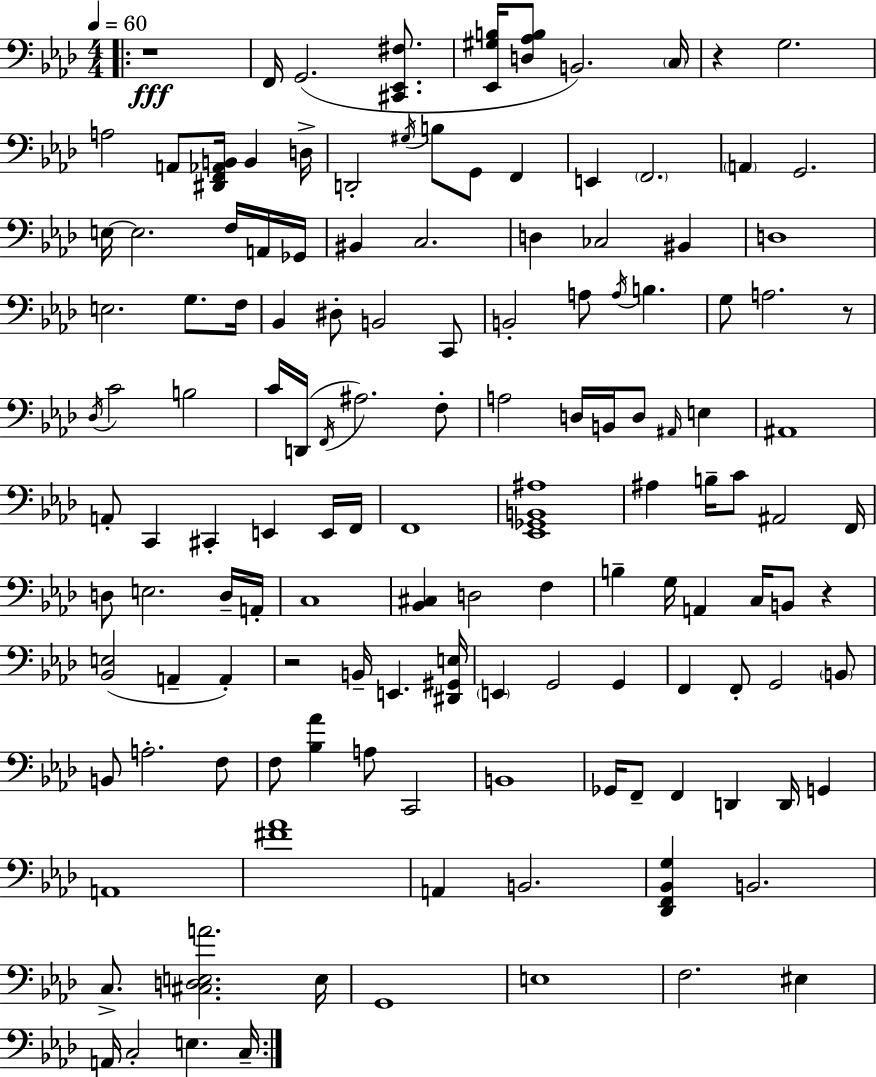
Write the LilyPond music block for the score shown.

{
  \clef bass
  \numericTimeSignature
  \time 4/4
  \key f \minor
  \tempo 4 = 60
  \repeat volta 2 { \bar ".|:" r1\fff | f,16 g,2.( <cis, ees, fis>8. | <ees, gis b>16 <d aes b>8 b,2.) \parenthesize c16 | r4 g2. | \break a2 a,8 <dis, f, aes, b,>16 b,4 d16-> | d,2-. \acciaccatura { gis16 } b8 g,8 f,4 | e,4 \parenthesize f,2. | \parenthesize a,4 g,2. | \break e16~ e2. f16 a,16 ges,16 | bis,4 c2. | d4 ces2 bis,4 | d1 | \break e2. g8. f16 | bes,4 dis8-. b,2 c,8 | b,2-. a8 \acciaccatura { a16 } b4. | g8 a2. r8 | \break \acciaccatura { des16 } c'2 b2 | c'16 d,16( \acciaccatura { f,16 } ais2.) f8-. | a2 d16 b,16 d8 \grace { ais,16 } e4 | ais,1 | \break a,8-. c,4 cis,4-. e,4 e,16 f,16 | f,1 | <ees, ges, b, ais>1 | ais4 b16-- c'8 ais,2 f,16 | \break d8 e2. d16-- a,16-. | c1 | <bes, cis>4 d2 f4 | b4-- g16 a,4 c16 b,8 r4 | \break <bes, e>2( a,4-- a,4-.) | r2 b,16-- e,4. <dis, gis, e>16 | \parenthesize e,4 g,2 g,4 | f,4 f,8-. g,2 \parenthesize b,8 | \break b,8 a2.-. f8 | f8 <bes aes'>4 a8 c,2 | b,1 | ges,16 f,8-- f,4 d,4 d,16 g,4 | \break a,1 | <fis' aes'>1 | a,4 b,2. | <des, f, bes, g>4 b,2. | \break c8.-> <cis d e a'>2. e16 | g,1 | e1 | f2. eis4 | \break a,16 c2-. e4. c16-- | }
}